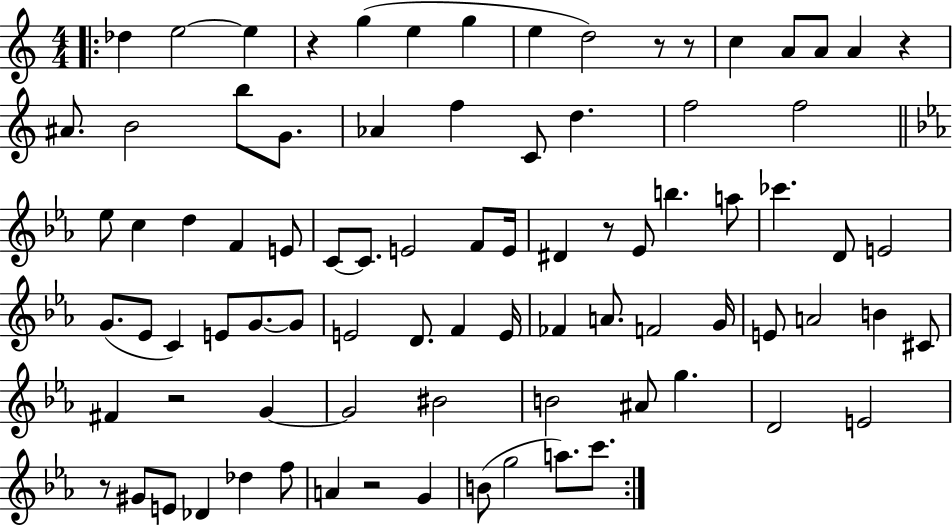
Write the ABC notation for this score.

X:1
T:
M:4/4
L:1/8
K:C
|: _d2 e4- e2 | z2 (g2 e2 g2 | e2 d4) z z | c2 A A A2 z2 |
^A3/2 B4 b G3/2 | _A2 f2 C d3 | f4 f4 ||
K:Cm
e c2 d2 F2 =E | C- C3/2 =E4 F =E/2 | ^D2 z E =b3 =a | _c'3 D =E4 |
(G3/2 E C2) =E G3/2- G | =E4 D3/2 F2 =E/2 | _F2 =A3/2 =F4 G/2 | =E =A4 =B2 ^C |
^F2 z4 G2- | G4 ^B4 | =B4 ^A g3 | D4 =E4 |
z ^G =E _D2 _d2 f | =A2 z4 G2 | (=B g4 =a3/2) c'3/2 :|